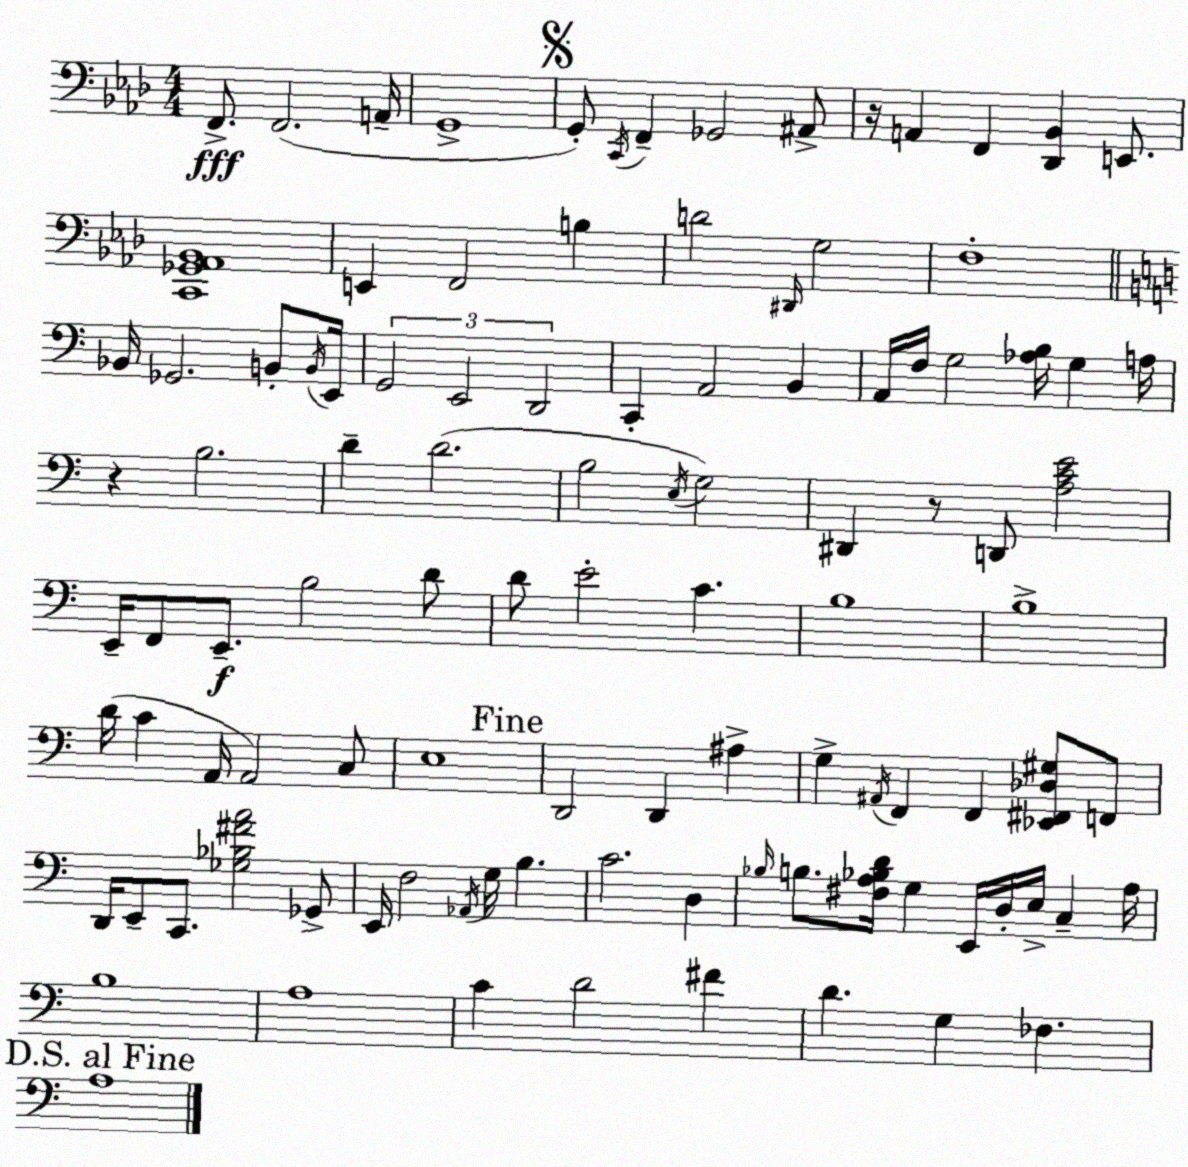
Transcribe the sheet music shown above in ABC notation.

X:1
T:
M:4/4
L:1/8
K:Ab clef=bass
!fff!!accent!F,,3/2 (F,,6 !tenuto!=A,,/2 | !accent!G,,8 !segno!| .G,,) {/C,,/2} !tenuto!F,,2 _G,,4 !accent!^A,, | z/2 =A,,2 F,,2 [D,,B,,]2 =E,,3/2 |
[C,,_G,,A,,B,,]8 | =E,,2 F,,4 =B,2 | =D4 {^D,,/2} G,4 | .F,8 ||
K:C clef=bass
_B,,/2 _G,,6 .=B,, {/=B,,/2} E,,/2 | (3G,,4 E,,4 D,,4 | .C,,2 A,,4 B,,2 | A,,/2 F,/2 G,4 [_A,B,]/2 G,2 =A,/2 |
z2 B,6 | !tenuto!D2 (D6 | B,4 {/E,/2} G,4) | ^D,,2 z =D,, [A,CE]4 |
!tenuto!E,,/2 F,, !f!!tenuto!E,,3/2 B,4 D | D .E4 C3 | B,8 | !accent!B,8 |
(D/2 C2 A,,/2 A,,4) C, | E,8 "^Fine"| D,,4 D,,2 !accent!^A,2 | !accent!G,2 {/^A,,/2} F,,2 F,,2 [_E,,^F,,_D,^G,] =F,, |
D,,/2 !tenuto!E,, C,,3/2 [_G,_B,^FA]4 !accent!_G,, | E,,/2 F,4 {/_A,,/2} G,/2 B,3 | C6 D,2 | {_B,/2} =B,3/2 [^F,A,_B,D]/2 G,2 E,,/2 .D,/2 !accent!E,/2 !tenuto!C,2 A,/2 |
B,8 | A,8 | C2 D4 ^F2 | D3 G,2 _F,3 |
A,8 "^D.S. al Fine"|]